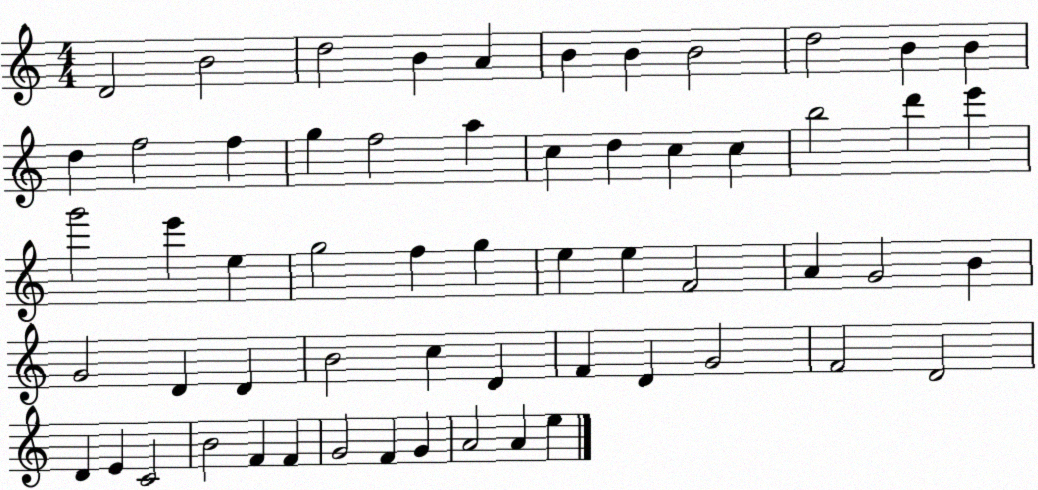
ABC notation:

X:1
T:
M:4/4
L:1/8
K:C
D4 B4 | d4 B2 A2 | B2 B2 B4 | d4 B2 B2 |
d2 f4 f2 | g2 f4 a2 | c2 d2 c2 c2 | b4 d'2 e'2 |
g'4 e'2 e2 | g4 f2 g2 | e2 e2 F4 | A2 G4 B2 |
G4 D2 D2 | B4 c2 D2 | F2 D2 G4 | F4 D4 |
D2 E2 C4 | B4 F2 F2 | G4 F2 G2 | A4 A2 e2 |]